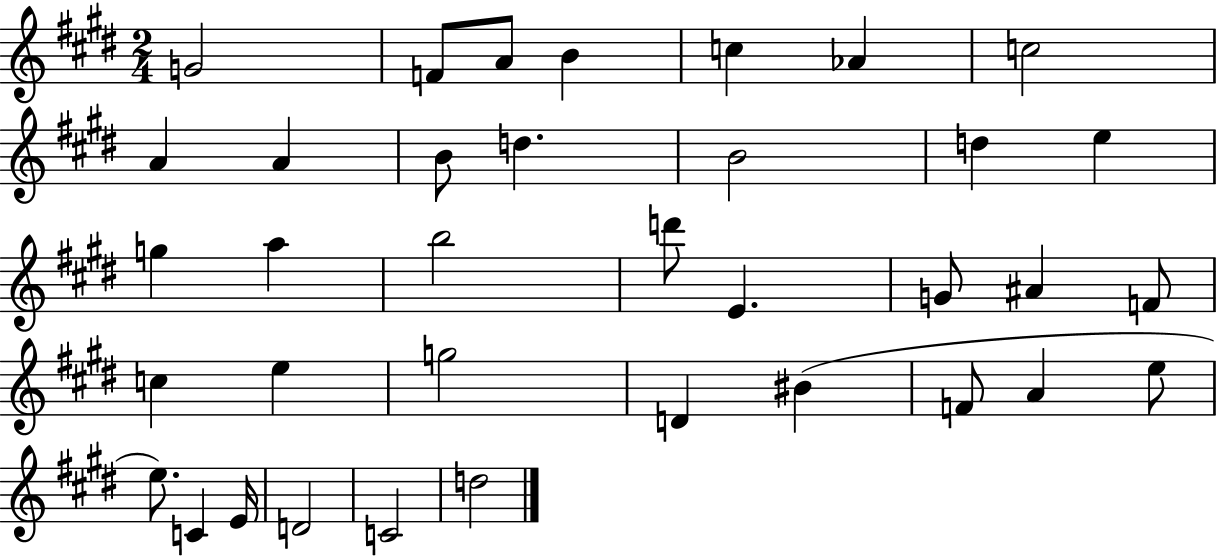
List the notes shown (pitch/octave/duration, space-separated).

G4/h F4/e A4/e B4/q C5/q Ab4/q C5/h A4/q A4/q B4/e D5/q. B4/h D5/q E5/q G5/q A5/q B5/h D6/e E4/q. G4/e A#4/q F4/e C5/q E5/q G5/h D4/q B#4/q F4/e A4/q E5/e E5/e. C4/q E4/s D4/h C4/h D5/h